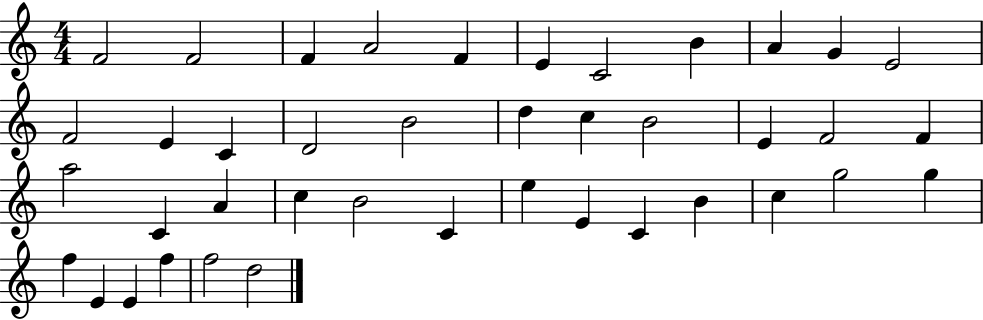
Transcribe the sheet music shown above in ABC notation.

X:1
T:
M:4/4
L:1/8
K:C
F4 F4 | F2 A4 F2 | E2 C4 B2 | A2 G2 E4 |
F4 E2 C2 | D4 B4 | d2 c2 B4 | E2 F4 F2 |
a4 C2 A2 | c2 B4 C2 | e2 E2 C2 B2 | c2 g4 g2 |
f2 E2 E2 f2 | f4 d4 |]